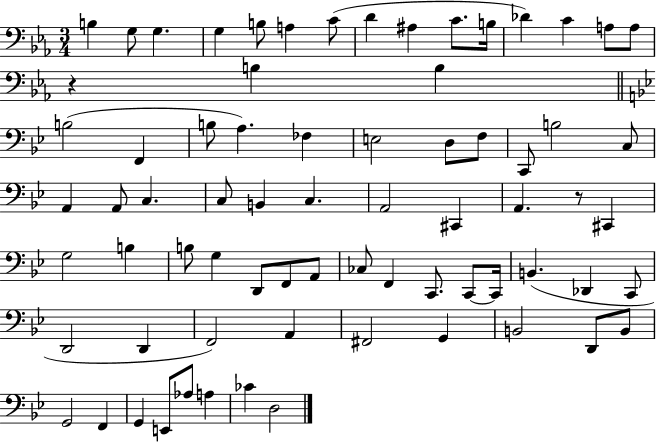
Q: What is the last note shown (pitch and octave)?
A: D3